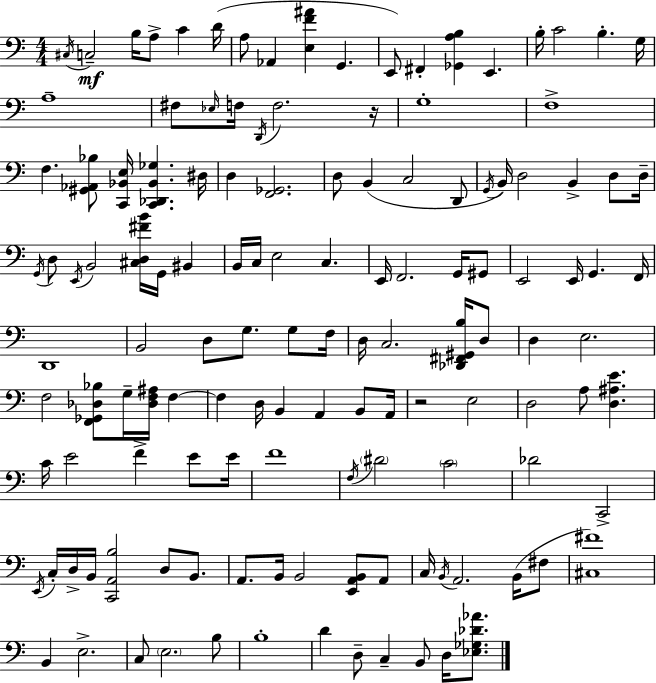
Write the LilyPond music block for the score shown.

{
  \clef bass
  \numericTimeSignature
  \time 4/4
  \key a \minor
  \acciaccatura { cis16 }\mf c2-- b16 a8-> c'4 d'16( | a8 aes,4 <e f' ais'>4 g,4. | e,8) fis,4-. <ges, a b>4 e,4. | b16-. c'2 b4.-. g16 | \break a1-- | fis8 \grace { ees16 } f16 \acciaccatura { d,16 } f2. r16 | g1-. | f1-> | \break f4. <gis, aes, bes>8 <c, bes, e>16 <c, des, bes, ges>4. dis16 | d4 <f, ges,>2. | d8 b,4( c2 d,8 | \acciaccatura { g,16 }) b,16 d2 b,4-> d8 d16-- | \break \acciaccatura { g,16 } d8 \acciaccatura { e,16 } b,2 <cis d fis' b'>16 g,16 bis,4 | b,16 c16 e2 c4. | e,16 f,2. g,16 gis,8 | e,2 e,16 g,4. f,16 | \break d,1 | b,2 d8 g8. g8 f16 | d16 c2. <des, fis, gis, b>16 d8 | d4 e2. | \break f2 <f, ges, des bes>8 g16-- <des f ais>16 f4~ | f4 d16 b,4 a,4 b,8 a,16 | r2 e2 | d2 a8 <d ais e'>4. | \break c'16 e'2 f'4-> e'8 e'16 | f'1 | \acciaccatura { f16 } \parenthesize dis'2 \parenthesize c'2 | des'2 c,2-> | \break \acciaccatura { e,16 } c16-. d16-> b,16 <c, a, b>2 d8 b,8. | a,8. b,16 b,2 <e, a, b,>8 a,8 | c16 \acciaccatura { b,16 } a,2. b,16( fis8 | <cis fis'>1) | \break b,4 e2.-> | c8 \parenthesize e2. b8 | b1-. | d'4 d8-- c4-- b,8 d16 <ees ges des' aes'>8. | \break \bar "|."
}